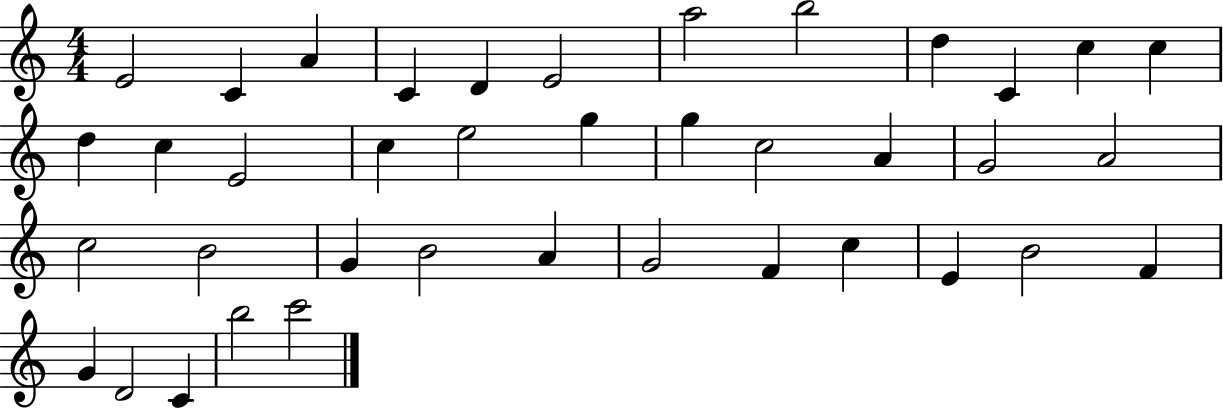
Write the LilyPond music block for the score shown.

{
  \clef treble
  \numericTimeSignature
  \time 4/4
  \key c \major
  e'2 c'4 a'4 | c'4 d'4 e'2 | a''2 b''2 | d''4 c'4 c''4 c''4 | \break d''4 c''4 e'2 | c''4 e''2 g''4 | g''4 c''2 a'4 | g'2 a'2 | \break c''2 b'2 | g'4 b'2 a'4 | g'2 f'4 c''4 | e'4 b'2 f'4 | \break g'4 d'2 c'4 | b''2 c'''2 | \bar "|."
}